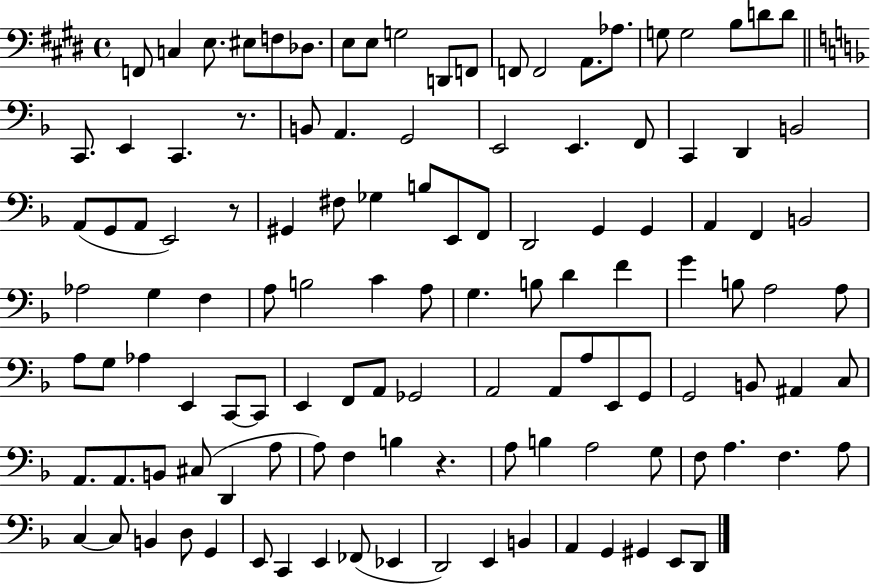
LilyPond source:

{
  \clef bass
  \time 4/4
  \defaultTimeSignature
  \key e \major
  f,8 c4 e8. eis8 f8 des8. | e8 e8 g2 d,8 f,8 | f,8 f,2 a,8. aes8. | g8 g2 b8 d'8 d'8 | \break \bar "||" \break \key d \minor c,8. e,4 c,4. r8. | b,8 a,4. g,2 | e,2 e,4. f,8 | c,4 d,4 b,2 | \break a,8( g,8 a,8 e,2) r8 | gis,4 fis8 ges4 b8 e,8 f,8 | d,2 g,4 g,4 | a,4 f,4 b,2 | \break aes2 g4 f4 | a8 b2 c'4 a8 | g4. b8 d'4 f'4 | g'4 b8 a2 a8 | \break a8 g8 aes4 e,4 c,8~ c,8 | e,4 f,8 a,8 ges,2 | a,2 a,8 a8 e,8 g,8 | g,2 b,8 ais,4 c8 | \break a,8. a,8. b,8 cis8( d,4 a8 | a8) f4 b4 r4. | a8 b4 a2 g8 | f8 a4. f4. a8 | \break c4~ c8 b,4 d8 g,4 | e,8 c,4 e,4 fes,8( ees,4 | d,2) e,4 b,4 | a,4 g,4 gis,4 e,8 d,8 | \break \bar "|."
}